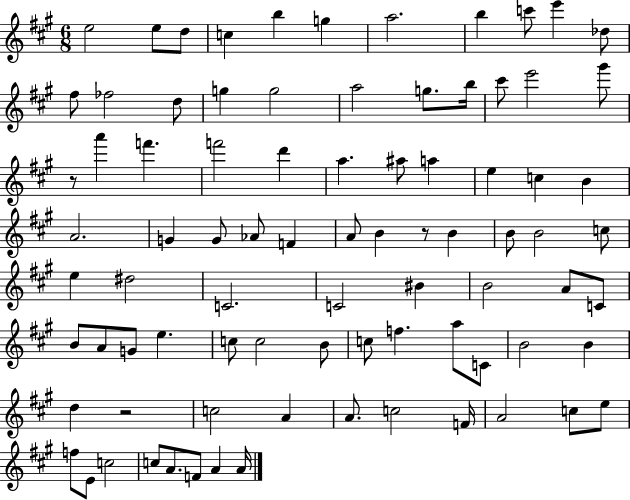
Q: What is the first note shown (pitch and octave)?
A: E5